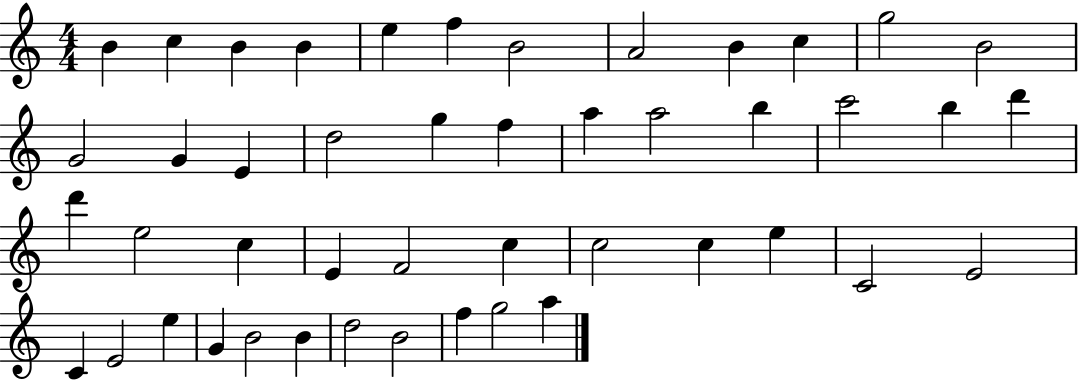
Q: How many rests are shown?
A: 0